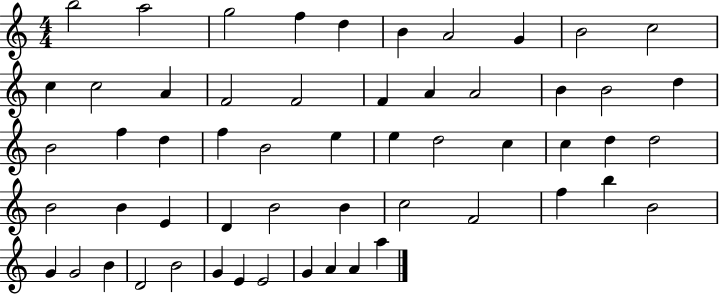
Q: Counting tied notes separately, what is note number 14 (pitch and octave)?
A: F4